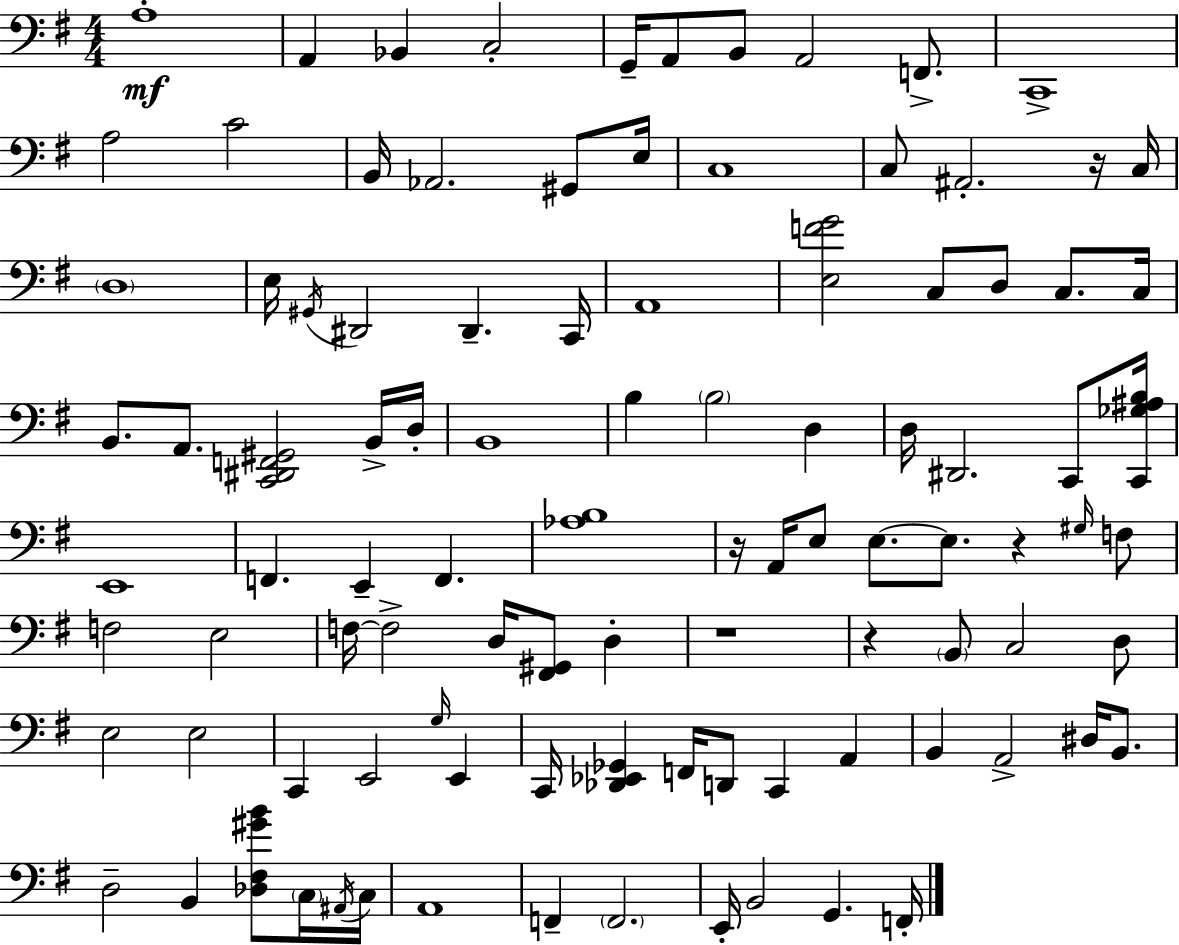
A3/w A2/q Bb2/q C3/h G2/s A2/e B2/e A2/h F2/e. C2/w A3/h C4/h B2/s Ab2/h. G#2/e E3/s C3/w C3/e A#2/h. R/s C3/s D3/w E3/s {G#2/s} D#2/h D#2/q. C2/s A2/w [E3,F4,G4]/h C3/e D3/e C3/e. C3/s B2/e. A2/e. [C2,D#2,F2,G#2]/h B2/s D3/s B2/w B3/q B3/h D3/q D3/s D#2/h. C2/e [C2,Gb3,A#3,B3]/s E2/w F2/q. E2/q F2/q. [Ab3,B3]/w R/s A2/s E3/e E3/e. E3/e. R/q {G#3/s} F3/e F3/h E3/h F3/s F3/h D3/s [F#2,G#2]/e D3/q R/w R/q B2/e C3/h D3/e E3/h E3/h C2/q E2/h {G3/s} E2/q C2/s [Db2,Eb2,Gb2]/q F2/s D2/e C2/q A2/q B2/q A2/h D#3/s B2/e. D3/h B2/q [Db3,F#3,G#4,B4]/e C3/s {A#2/s} C3/s A2/w F2/q F2/h. E2/s B2/h G2/q. F2/s